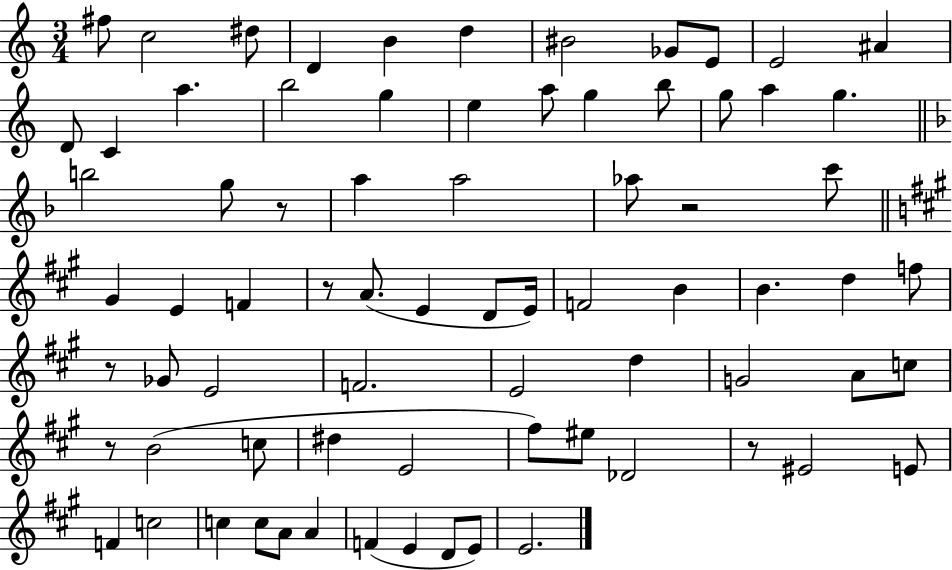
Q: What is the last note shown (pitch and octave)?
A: E4